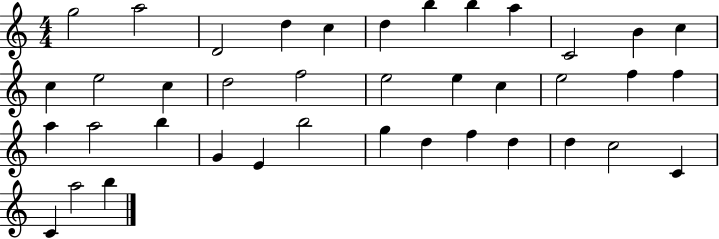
G5/h A5/h D4/h D5/q C5/q D5/q B5/q B5/q A5/q C4/h B4/q C5/q C5/q E5/h C5/q D5/h F5/h E5/h E5/q C5/q E5/h F5/q F5/q A5/q A5/h B5/q G4/q E4/q B5/h G5/q D5/q F5/q D5/q D5/q C5/h C4/q C4/q A5/h B5/q